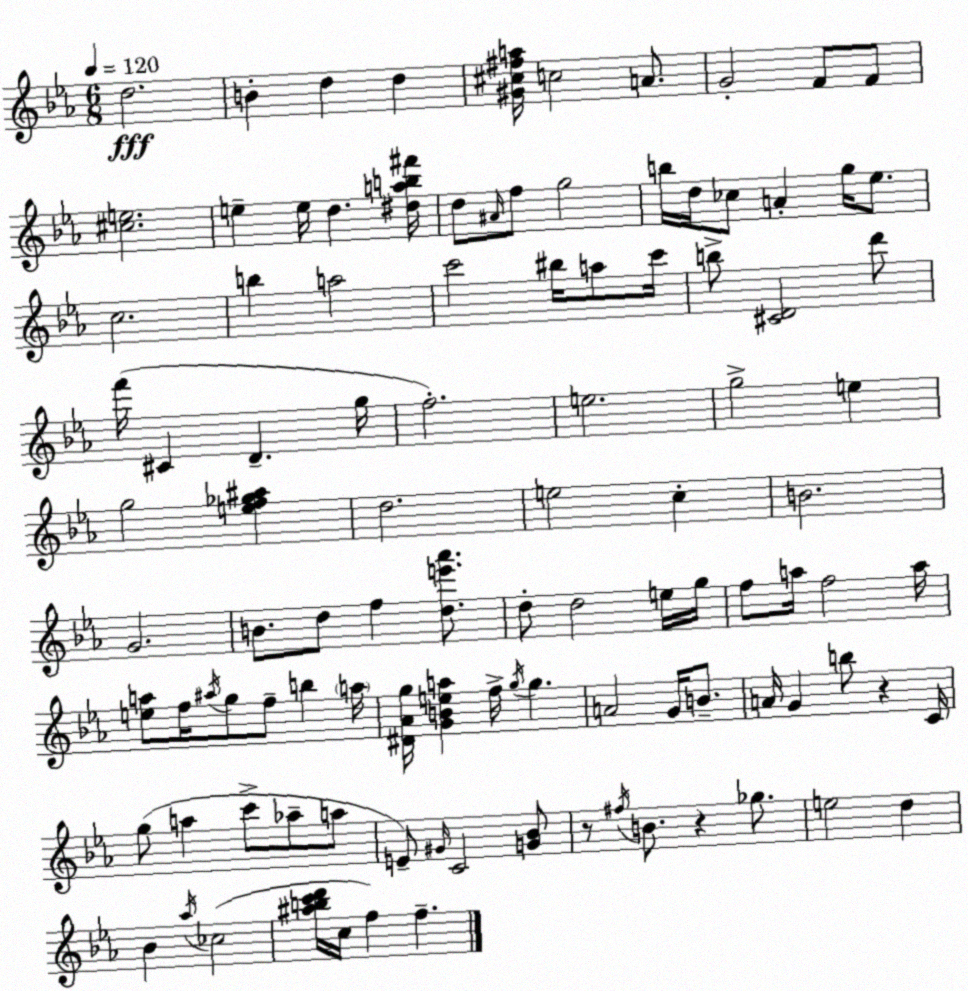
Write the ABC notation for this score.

X:1
T:
M:6/8
L:1/8
Q:1/4=120
K:Eb
!fff!d6 | .=B2 d2 d2 | [^G^c^f=a]/2 =c4 =A3/2 | .G4 F F |
[^c=e]6 | !tenuto!=e2 =e/2 d3 [^d=a=b^f']/2 | d {^A/2} f g4 | =b/2 d/2 _c .=A2 g/2 e3/2 |
c6 | =b2 =a4 | c'4 ^b/2 =a c'/2 | !accent!=b [^CD]4 d' |
(f'/2 ^C2 !tenuto!D3 g/2 | .f6) | =e6 | !accent!g4 =e2 |
g4 [=ef_g^a]2 | d6 | =e4 .c2 | =B6 |
G6 | =B3/2 d f2 [d=e'a']3/2 | .d d4 =e/2 g/2 | f =a/2 f4 =a/2 |
[=e=a] f/2 {/^a/2} g !tenuto!f =b2 =a/2 | [^DAg]/2 [G=B=e=a]2 !accent!f/2 {/g/2} g3 | =A4 G/2 !tenuto!=B3/2 | =A/2 G2 =b z2 C/2 |
(g =a2 !accent!c' !tenuto!_a =a | !tenuto!=E) {^G/2} C4 [=GB] | z {/^f/2} =B3/2 z2 _g3/2 | =e4 d2 |
B2 {/a/2} (_c4 | [^a=bc'd']/2 c/2 f2) !tenuto!f3 |]